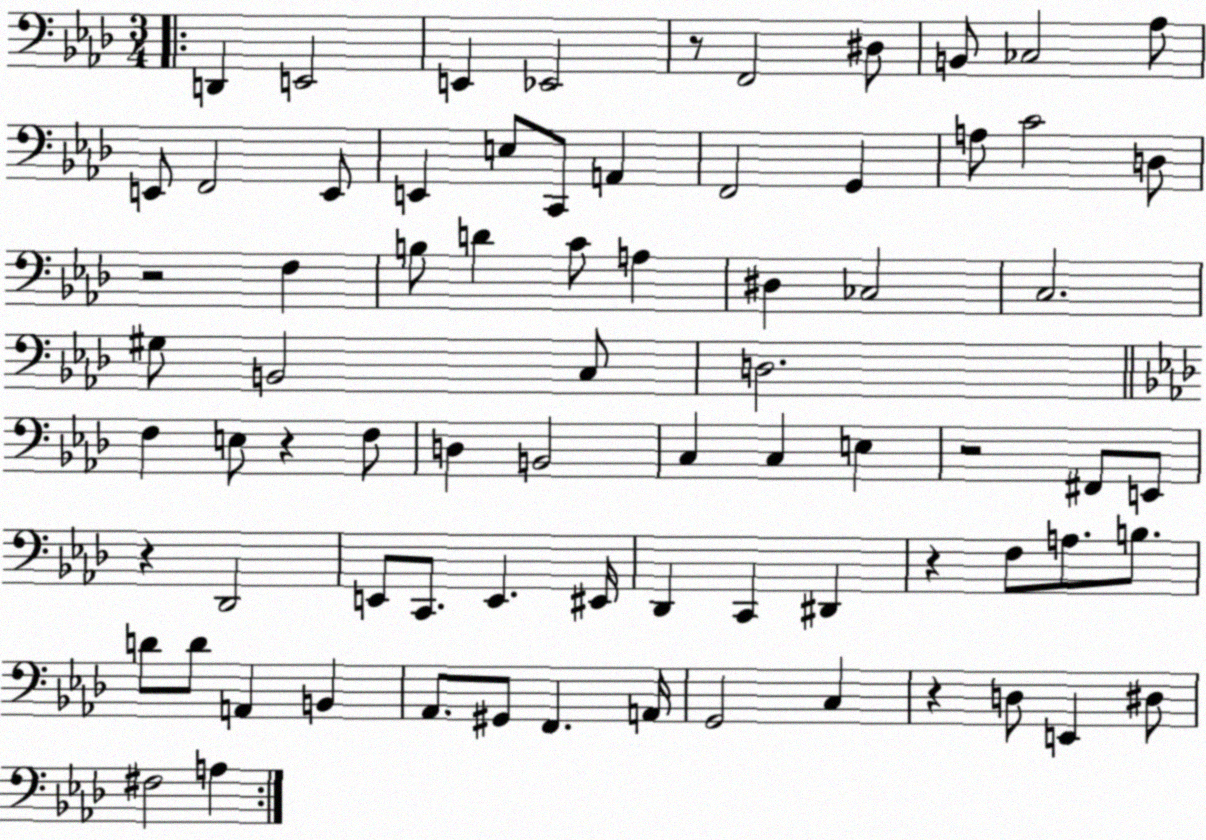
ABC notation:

X:1
T:
M:3/4
L:1/8
K:Ab clef=bass
|: =D,,2 =E,,4 | =E,,2 _E,,4 | z F,,4 ^D, | =B,, _C,4 A, |
=E,, F,,4 =E,, | =E,,2 =E, C,, =A,,2 | F,,4 G,,2 | =A, C4 =D, |
z4 F,2 | =B, =D2 C =A,2 | ^D,2 _C,4 | C,6 |
^G, =B,,4 C, | =D,6 ||
K:Fm clef=bass
F,2 =E, z2 F, | =D,2 =B,,4 | C,2 C,2 =E,2 | z4 ^F,, =E,, |
z2 D,,4 | =E,, C,,3/2 =E,,3 ^E,,/2 | D,,2 C,,2 ^D,,2 | z2 F, =A,3/2 =B,3/2 |
=D =D =A,,2 =B,,2 | A,,3/2 ^G,, F,,3 =A,,/2 | G,,4 C,2 | z2 =D, =E,,2 ^D, |
^F,4 =A,2 :|